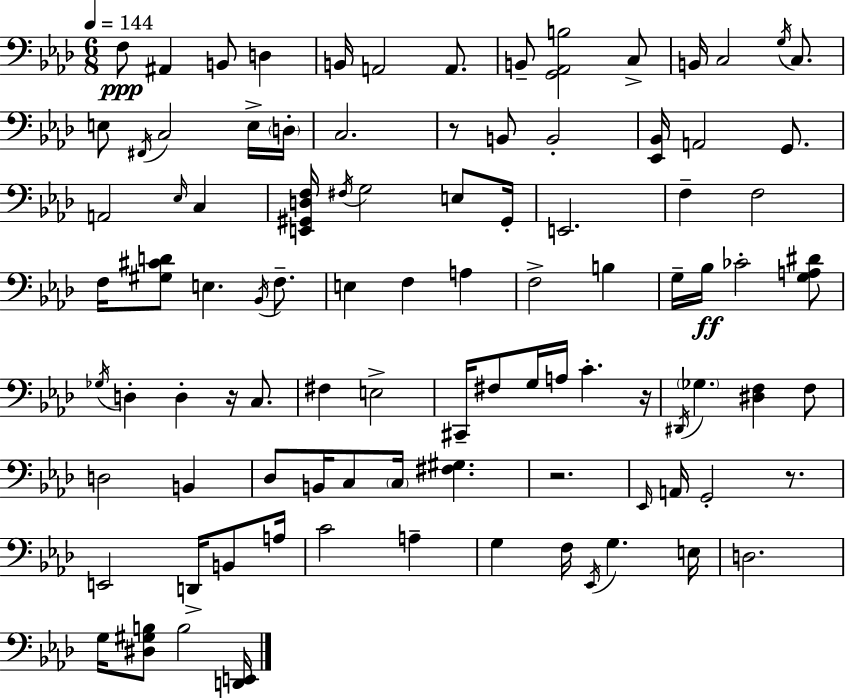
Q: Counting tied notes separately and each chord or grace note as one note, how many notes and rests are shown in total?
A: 96